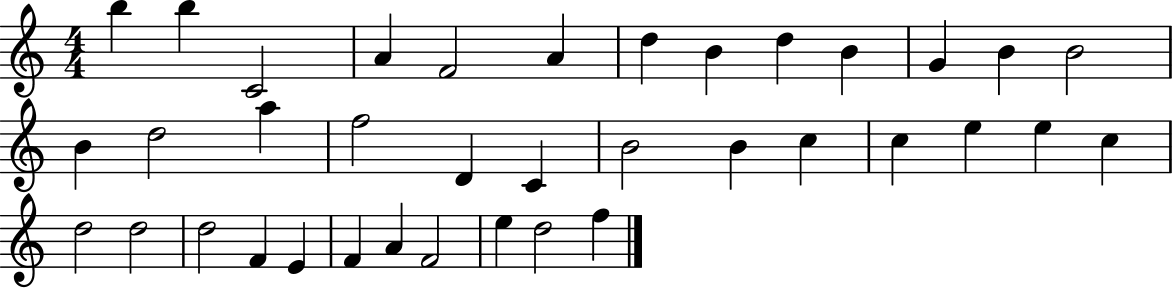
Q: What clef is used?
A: treble